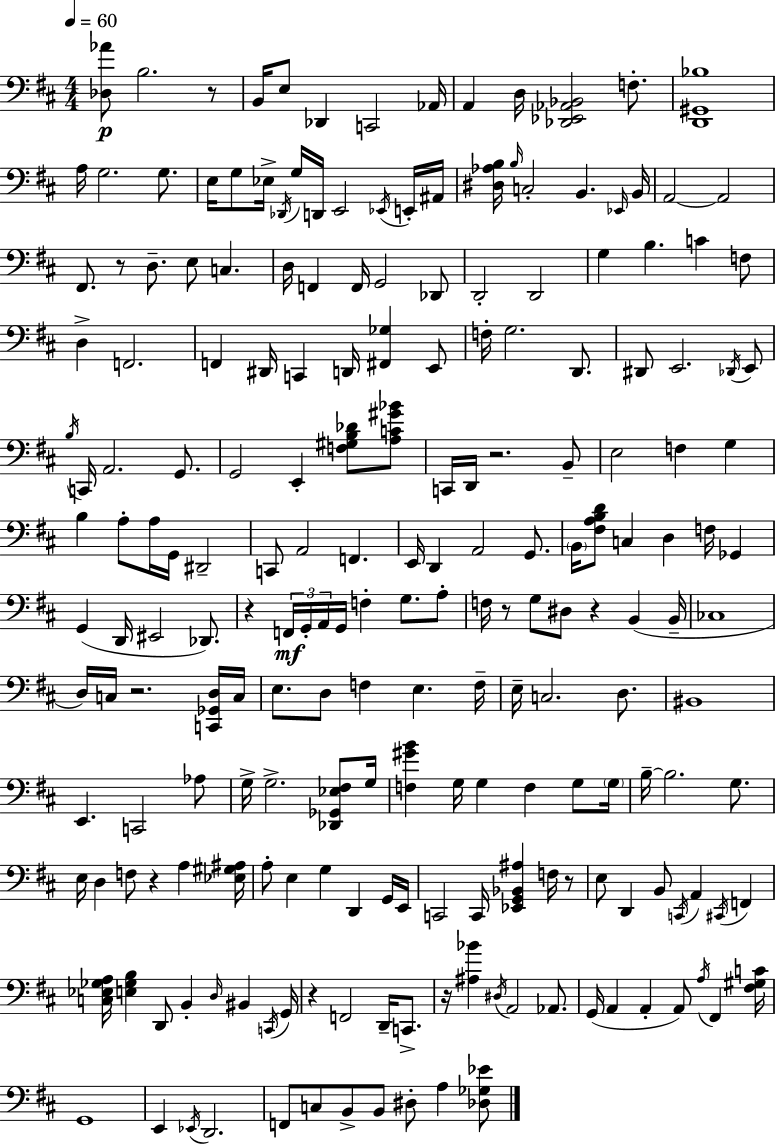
{
  \clef bass
  \numericTimeSignature
  \time 4/4
  \key d \major
  \tempo 4 = 60
  <des aes'>8\p b2. r8 | b,16 e8 des,4 c,2 aes,16 | a,4 d16 <des, ees, aes, bes,>2 f8.-. | <d, gis, bes>1 | \break a16 g2. g8. | e16 g8 ees16-> \acciaccatura { des,16 } g16 d,16 e,2 \acciaccatura { ees,16 } e,16-. ais,16 | <dis aes b>16 \grace { b16 } c2-. b,4. \grace { ees,16 } b,16 | a,2~ a,2 | \break fis,8. r8 d8.-- e8 c4. | d16 f,4 f,16 g,2 des,8 | d,2-. d,2 | g4 b4. c'4 f8 | \break d4-> f,2. | f,4 dis,16 c,4 d,16 <fis, ges>4 e,8 | f16-. g2. d,8. | dis,8 e,2. \acciaccatura { des,16 } e,8 | \break \acciaccatura { b16 } c,16 a,2. g,8. | g,2 e,4-. <f gis b des'>8 <a c' gis' bes'>8 | c,16 d,16 r2. b,8-- | e2 f4 g4 | \break b4 a8-. a16 g,16 dis,2-- | c,8 a,2 f,4. | e,16 d,4 a,2 g,8. | \parenthesize b,16 <fis a b d'>8 c4 d4 f16 ges,4 | \break g,4( d,16 eis,2 des,8.) | r4 \tuplet 3/2 { f,16\mf g,16-. a,16 } g,16 f4-. g8. a8-. | f16 r8 g8 dis8 r4 b,4( b,16-- | ces1 | \break d16) c16 r2. <c, ges, d>16 c16 | e8. d8 f4 e4. f16-- | e16-- c2. d8. | bis,1 | \break e,4. c,2 aes8 | g16-> g2.-> <des, ges, ees fis>8 g16 | <f gis' b'>4 g16 g4 f4 g8 \parenthesize g16 | b16--~ b2. g8. | \break e16 d4 f8 r4 a4 <ees gis ais>16 | a8-. e4 g4 d,4 g,16 e,16 | c,2 c,16 <ees, g, bes, ais>4 f16 r8 | e8 d,4 b,8 \acciaccatura { c,16 } a,4 \acciaccatura { cis,16 } f,4 | \break <c ees ges a>16 <e ges b>4 d,8 b,4-. \grace { d16 } bis,4 \acciaccatura { c,16 } g,16 | r4 f,2 d,16-- c,8.-> | r16 <ais bes'>4 \acciaccatura { dis16 } a,2 aes,8. | g,16( a,4 a,4-. a,8) \acciaccatura { a16 } fis,4 <fis gis c'>16 | \break g,1 | e,4 \acciaccatura { ees,16 } d,2. | f,8 c8 b,8-> b,8 dis8-. a4 <des ges ees'>8 | \bar "|."
}